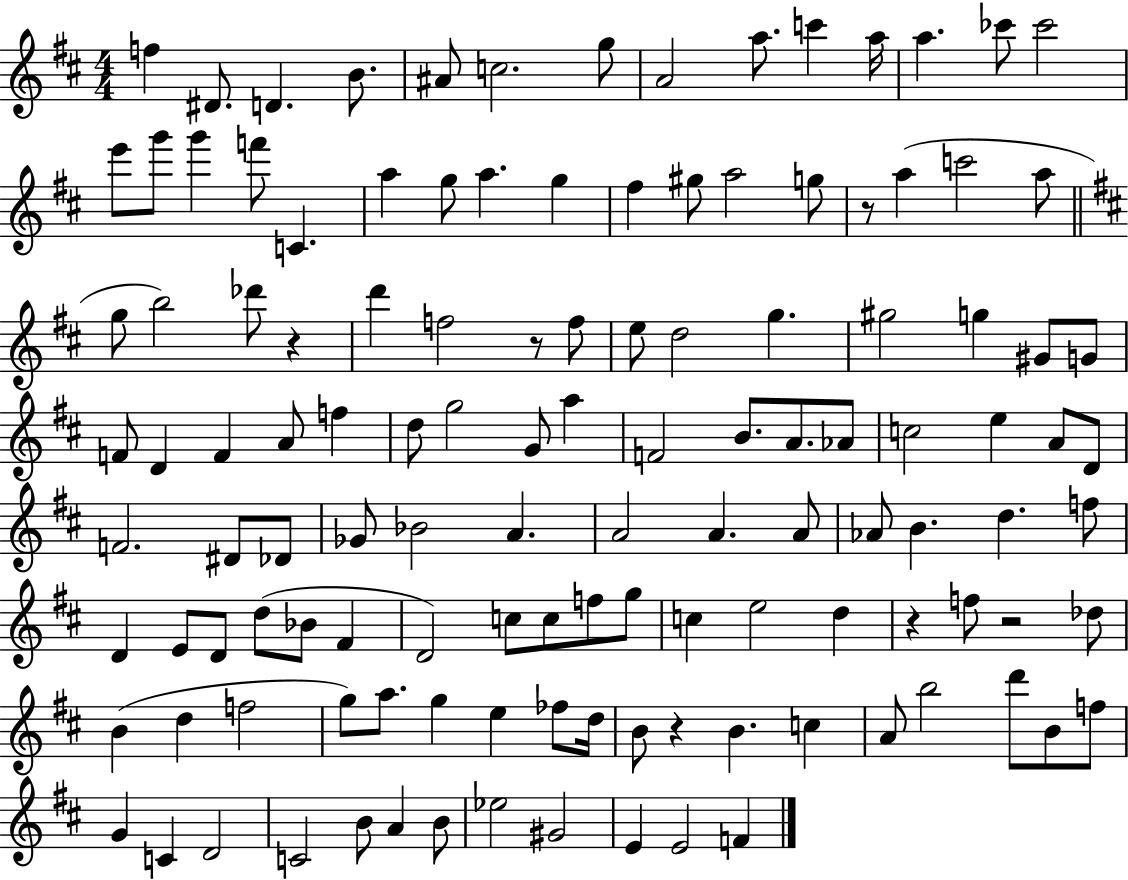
{
  \clef treble
  \numericTimeSignature
  \time 4/4
  \key d \major
  f''4 dis'8. d'4. b'8. | ais'8 c''2. g''8 | a'2 a''8. c'''4 a''16 | a''4. ces'''8 ces'''2 | \break e'''8 g'''8 g'''4 f'''8 c'4. | a''4 g''8 a''4. g''4 | fis''4 gis''8 a''2 g''8 | r8 a''4( c'''2 a''8 | \break \bar "||" \break \key b \minor g''8 b''2) des'''8 r4 | d'''4 f''2 r8 f''8 | e''8 d''2 g''4. | gis''2 g''4 gis'8 g'8 | \break f'8 d'4 f'4 a'8 f''4 | d''8 g''2 g'8 a''4 | f'2 b'8. a'8. aes'8 | c''2 e''4 a'8 d'8 | \break f'2. dis'8 des'8 | ges'8 bes'2 a'4. | a'2 a'4. a'8 | aes'8 b'4. d''4. f''8 | \break d'4 e'8 d'8 d''8( bes'8 fis'4 | d'2) c''8 c''8 f''8 g''8 | c''4 e''2 d''4 | r4 f''8 r2 des''8 | \break b'4( d''4 f''2 | g''8) a''8. g''4 e''4 fes''8 d''16 | b'8 r4 b'4. c''4 | a'8 b''2 d'''8 b'8 f''8 | \break g'4 c'4 d'2 | c'2 b'8 a'4 b'8 | ees''2 gis'2 | e'4 e'2 f'4 | \break \bar "|."
}